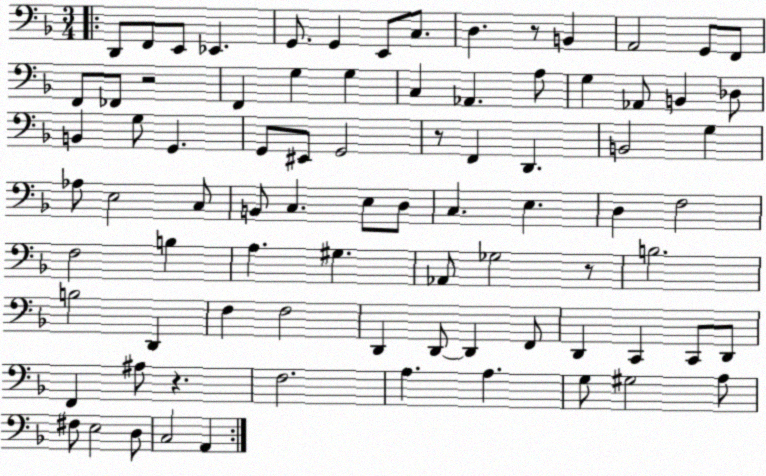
X:1
T:
M:3/4
L:1/8
K:F clef=bass
|: D,, F,, E,, _E,,3 | G,,3/2 G,,2 E,, C,3/2 | D,3 z =B,,2 | A,,4 G,, F,, |
F,, _F,, z4 | F,,2 G,2 G,2 | C,2 _A,,3 =A, | G,2 _A,, =B,,2 _D, |
=B,,2 G, G,,3 | G,, ^E,, G,,4 | z F,,2 D,,3 | =B,,4 G,2 |
_A, E,4 C, | =B,, C,3 E, D, | C,3 E,3 | D,2 F,4 |
F,4 =B,2 | A,3 ^G,3 | _A,, _G,4 z | =B,6 |
=B,4 D,,2 | F,2 F,4 | D,,2 D,,- D,,2 F,, | D,,2 C,,2 C,, D,, |
F,,2 ^A, z3 | F,6 | A,3 A,3 | G, ^G,4 A, |
^F, E,4 D, | C,4 A,,2 :|